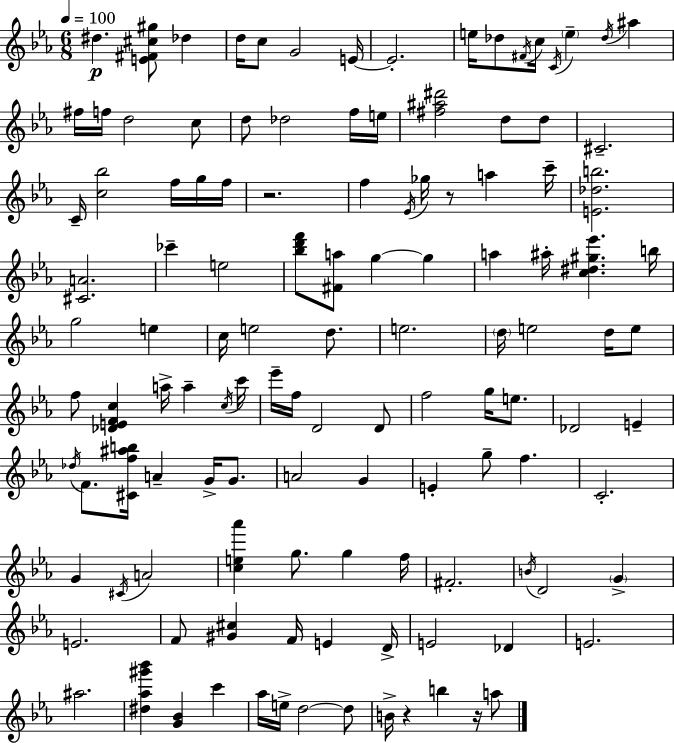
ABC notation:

X:1
T:
M:6/8
L:1/8
Q:1/4=100
K:Eb
!p!^d3 [=E^F^c^g] _d2 | d/2 c G4 =E/2- | .=E6 | =e/2 _d {/^F/2} c/2 {/C/2} !tenuto!=e2 {/_d/2} ^a2 |
^f/2 =f/2 d4 c | d _d4 f/2 =e/2 | [^f^a^d']4 =d =d | !tenuto!^C6 |
!tenuto!C/2 [cb]4 f/2 g/2 f/2 | z6 | f2 {/E/2} _g/2 z =a2 !tenuto!c'/2 | [=E_d=b]6 |
[^C=A]6 | !tenuto!_c'2 =e4 | [bd'f'] [^F=a] g2- g2 | =a2 .^a/2 [c^d^ge']3 =b/2 |
g4 =e2 | c/2 =e4 d3/2 | =e6 | d/2 =e4 d/2 =e |
f [_D=EFc]2 !accent!=a/2 !tenuto!=a2 {/c/2} c'/2 | !tenuto!e'/2 f/2 D4 D | f4 g/2 =e3/2 | _D4 !tenuto!=E2 |
{/_d/2} F3/2 [^Cf^a=b]/2 !tenuto!=A2 !accent!G/2 G3/2 | =A4 G2 | .=E2 !tenuto!g f3 | .C6 |
G2 {/^C/2} =A4 | [c=ea']2 g3/2 g2 f/2 | .^F6 | {/=B/2} D4 !accent!G2 |
=E6 | F [^G^c]2 F/2 =E2 !accent!D/2 | =E4 _D2 | =E6 |
^a6 | [^da^g'b']2 [=GB]2 c'2 | a/2 !accent!=e/2 d4- d | !accent!=B/2 z2 =b2 z/2 =a |]